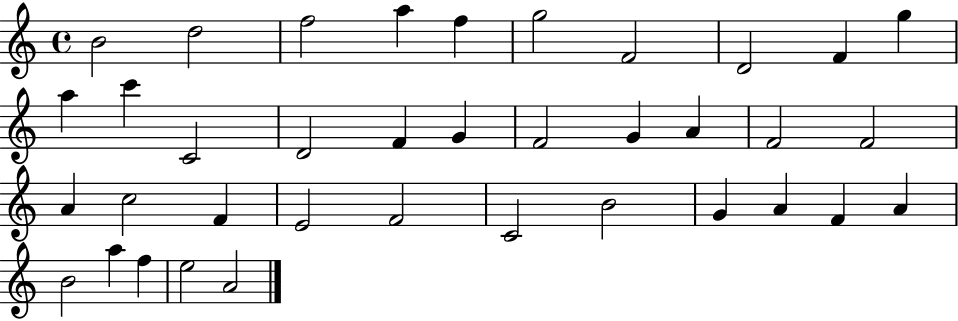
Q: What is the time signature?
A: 4/4